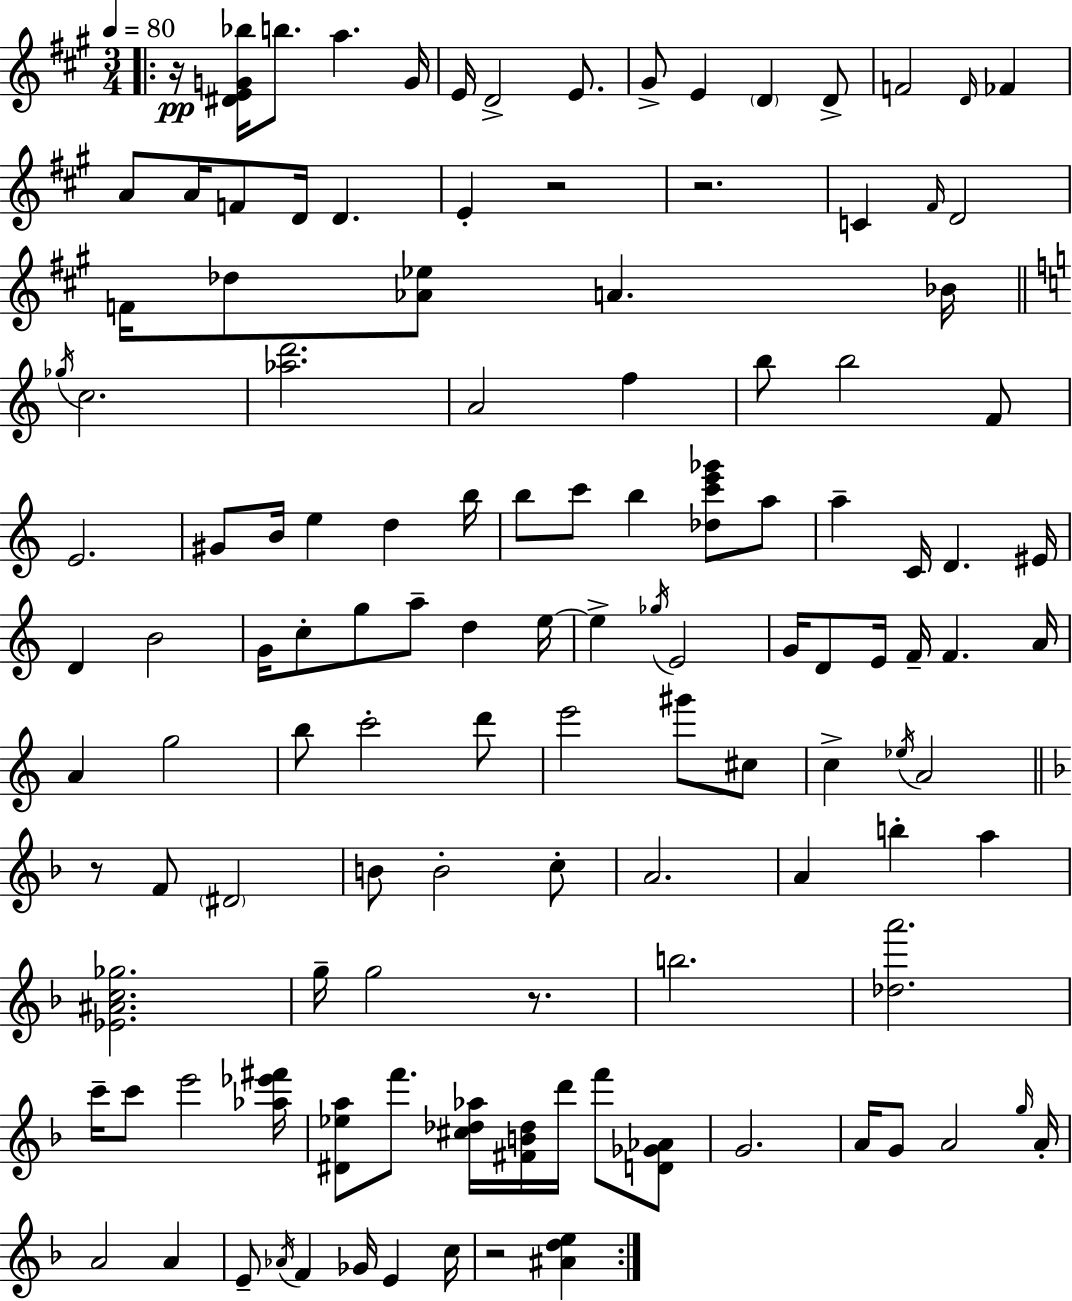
X:1
T:
M:3/4
L:1/8
Q:1/4=80
K:A
|: !pp!z/2 [^DE=G_b]/2 =b3/2 a3 =G/2 | E/2 !accent!D4 E3/2 | !accent!G E2 D2 !accent!D | =F4 {D/2} _F2 |
A A/2 =F D/2 D3 | .E2 z4 | z6 | =C2 {F/2} D4 |
=F/2 _d [_A_e] =A3 _B/2 ||
K:Am
{/_g/2} c6 | [_ad']6 | A4 f2 | b b4 F |
E6 | ^G B/2 e2 d2 b/2 | b c' b2 [_dc'e'_g'] a | !tenuto!a2 C/2 D3 ^E/2 |
D2 B4 | G/2 .c g !tenuto!a d2 e/2- | !accent!e2 {/_g/2} E4 | G/2 D E/2 !tenuto!F/2 F3 A/2 |
A2 g4 | b .c'4 d' | e'4 ^g' ^c | !accent!c2 {/_e/2} A4 ||
K:F
z F ^D4 | =B .=B4 .c | A6 | A2 .=b2 a2 |
[_E^Ac_g]6 | !tenuto!g/2 g4 z3/2 | =b6 | [_da']6 |
!tenuto!c'/2 c' e'4 [_a_e'^f']/2 | [^D_ea] f'3/2 [^c_d_a]/2 [^F=B_d]/2 =d'/2 =f' [=D_G_A] | G6 | A/2 G A4 {g/2} .A/2 |
A4 A2 | !tenuto!E {/_A/2} F2 _G/2 E2 c/2 | z4 [^Ade]2 :|